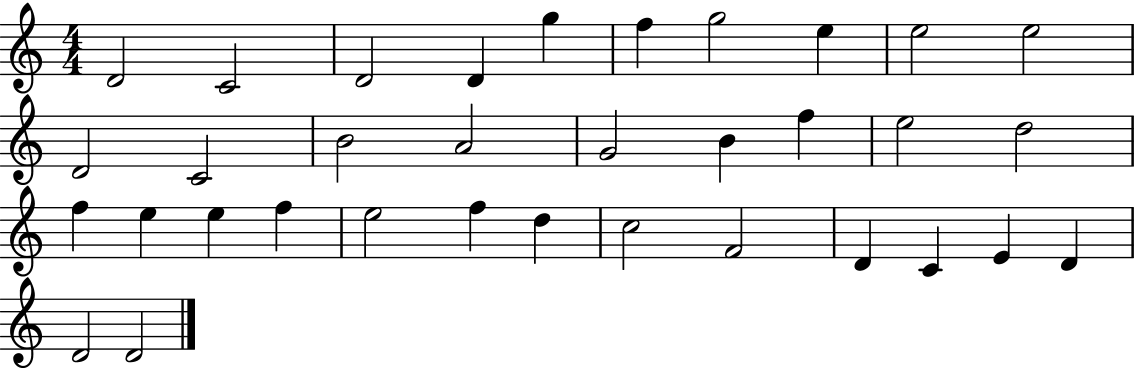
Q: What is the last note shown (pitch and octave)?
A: D4